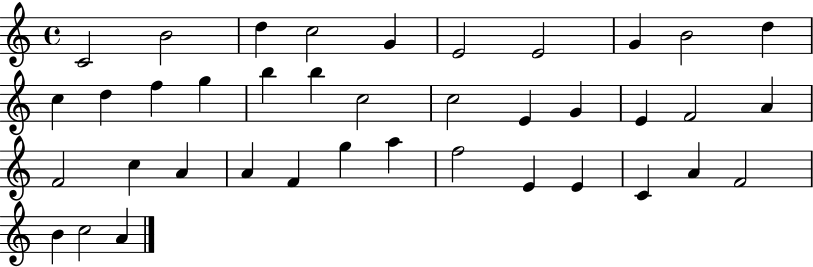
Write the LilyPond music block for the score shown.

{
  \clef treble
  \time 4/4
  \defaultTimeSignature
  \key c \major
  c'2 b'2 | d''4 c''2 g'4 | e'2 e'2 | g'4 b'2 d''4 | \break c''4 d''4 f''4 g''4 | b''4 b''4 c''2 | c''2 e'4 g'4 | e'4 f'2 a'4 | \break f'2 c''4 a'4 | a'4 f'4 g''4 a''4 | f''2 e'4 e'4 | c'4 a'4 f'2 | \break b'4 c''2 a'4 | \bar "|."
}